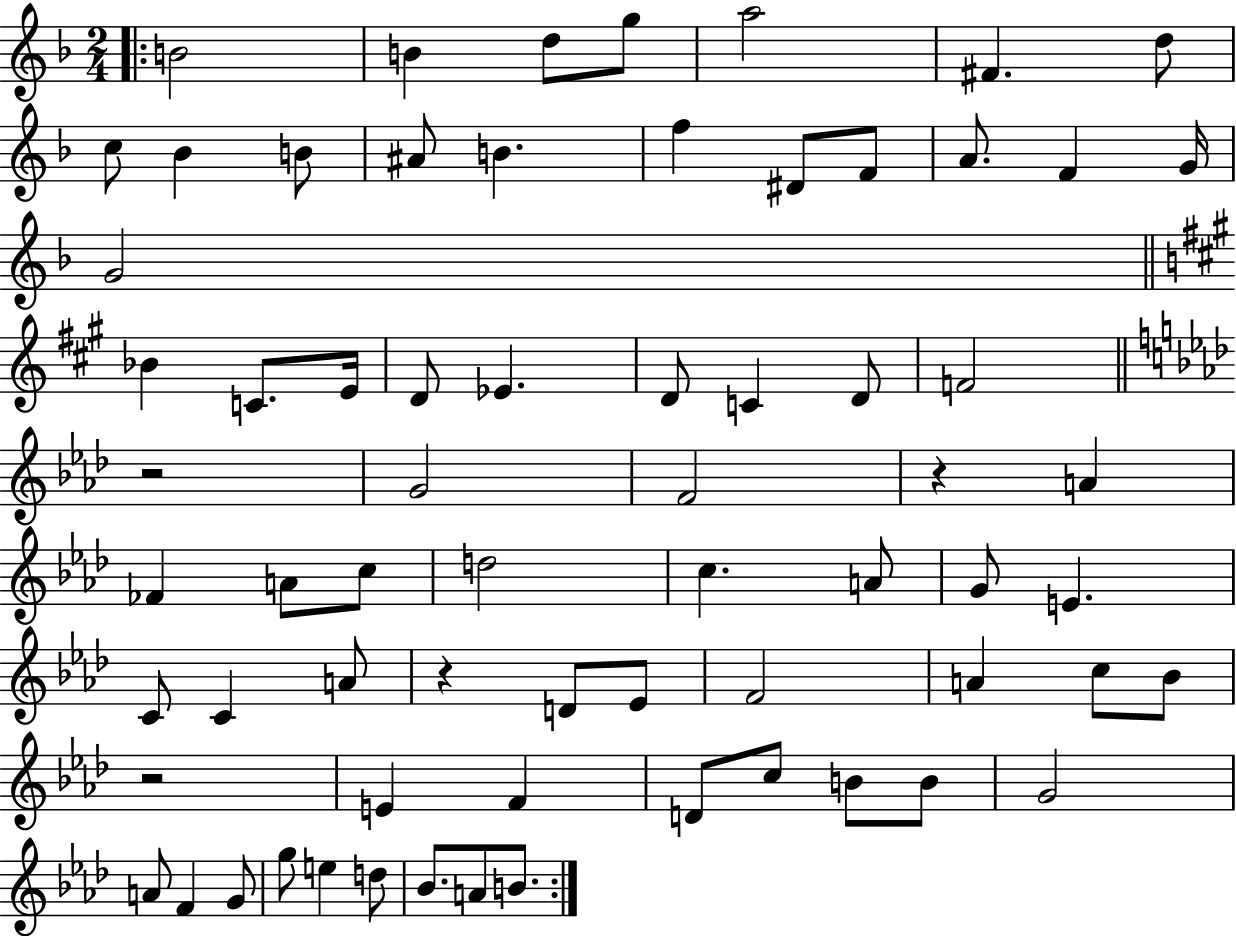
B4/h B4/q D5/e G5/e A5/h F#4/q. D5/e C5/e Bb4/q B4/e A#4/e B4/q. F5/q D#4/e F4/e A4/e. F4/q G4/s G4/h Bb4/q C4/e. E4/s D4/e Eb4/q. D4/e C4/q D4/e F4/h R/h G4/h F4/h R/q A4/q Fb4/q A4/e C5/e D5/h C5/q. A4/e G4/e E4/q. C4/e C4/q A4/e R/q D4/e Eb4/e F4/h A4/q C5/e Bb4/e R/h E4/q F4/q D4/e C5/e B4/e B4/e G4/h A4/e F4/q G4/e G5/e E5/q D5/e Bb4/e. A4/e B4/e.